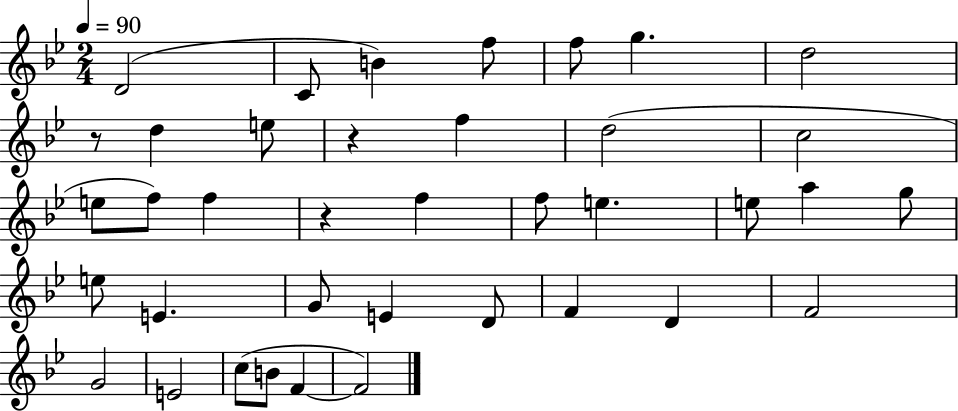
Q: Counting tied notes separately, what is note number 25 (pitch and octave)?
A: E4